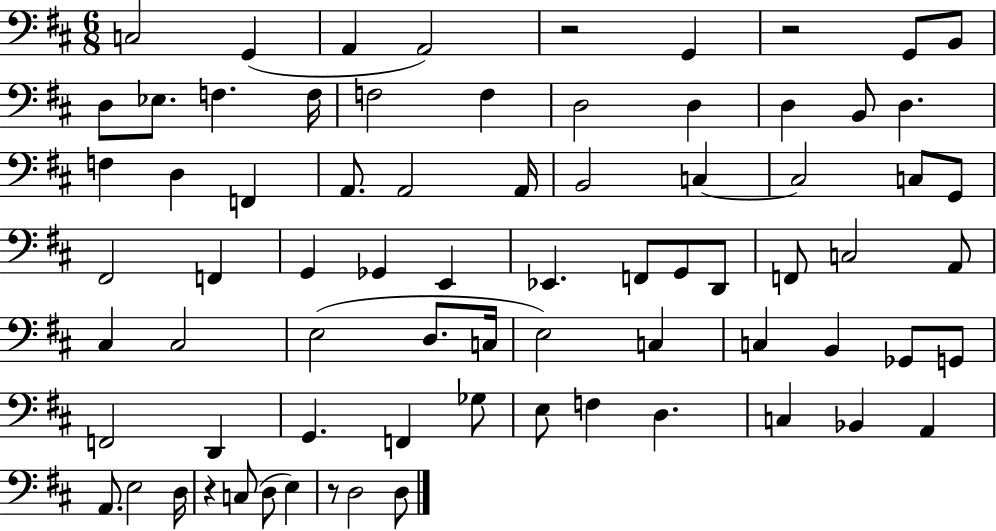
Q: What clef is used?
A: bass